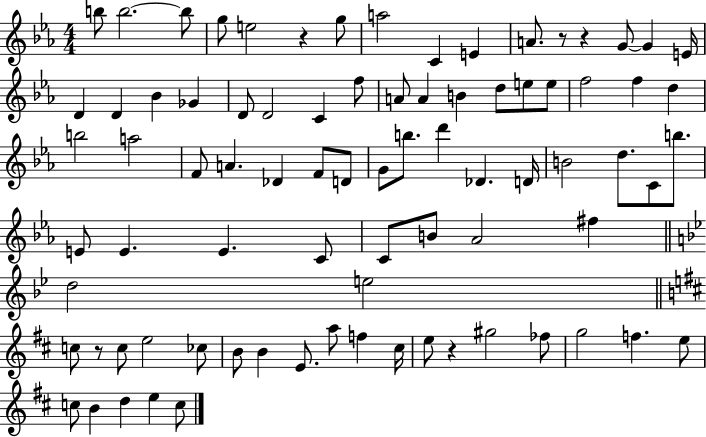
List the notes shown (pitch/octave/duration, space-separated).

B5/e B5/h. B5/e G5/e E5/h R/q G5/e A5/h C4/q E4/q A4/e. R/e R/q G4/e G4/q E4/s D4/q D4/q Bb4/q Gb4/q D4/e D4/h C4/q F5/e A4/e A4/q B4/q D5/e E5/e E5/e F5/h F5/q D5/q B5/h A5/h F4/e A4/q. Db4/q F4/e D4/e G4/e B5/e. D6/q Db4/q. D4/s B4/h D5/e. C4/e B5/e. E4/e E4/q. E4/q. C4/e C4/e B4/e Ab4/h F#5/q D5/h E5/h C5/e R/e C5/e E5/h Cb5/e B4/e B4/q E4/e. A5/e F5/q C#5/s E5/e R/q G#5/h Fb5/e G5/h F5/q. E5/e C5/e B4/q D5/q E5/q C5/e